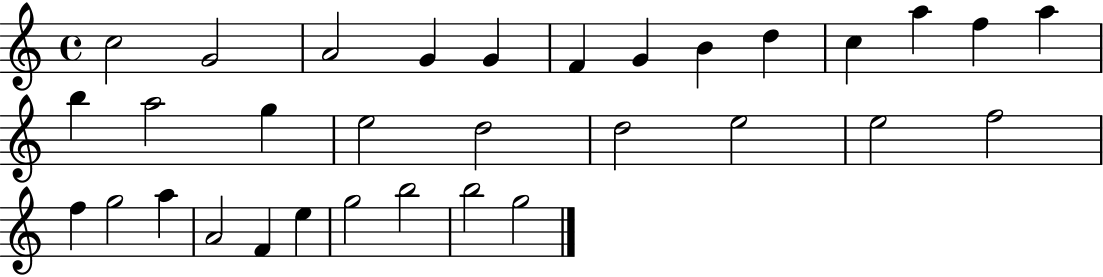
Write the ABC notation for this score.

X:1
T:
M:C
L:1/8
K:C
c4 G4 | A4 G2 G2 | F2 G2 B2 d2 | c2 a2 f2 a2 |
b2 a4 g2 | e4 d4 | d4 e4 | e4 f4 |
f2 g4 a2 | A4 F2 e2 | g4 b4 | b4 g4 |]